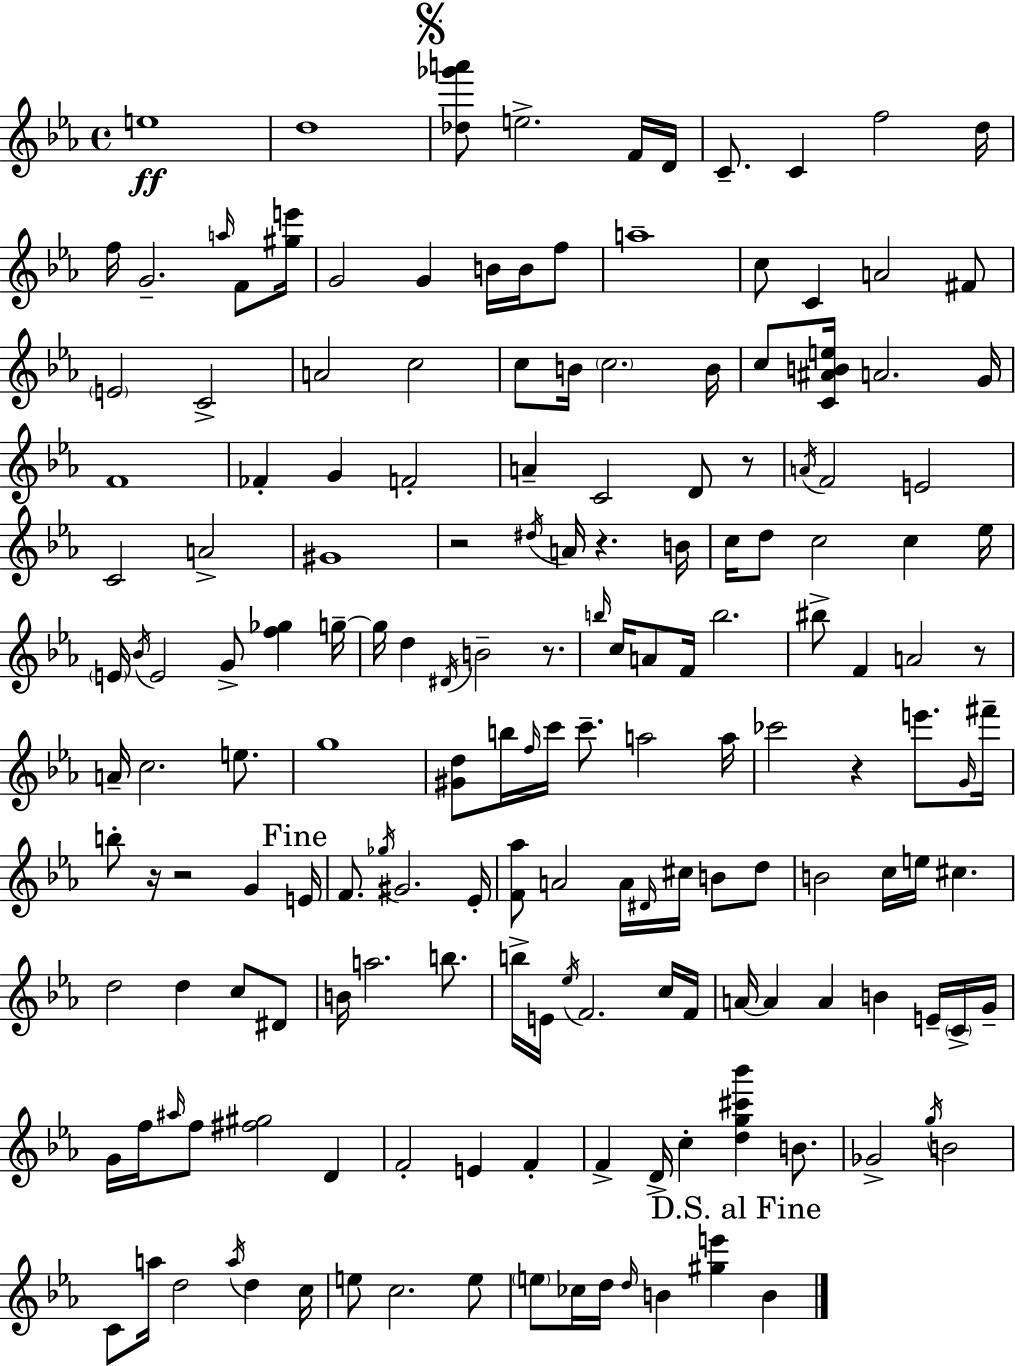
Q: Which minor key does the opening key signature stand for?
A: C minor